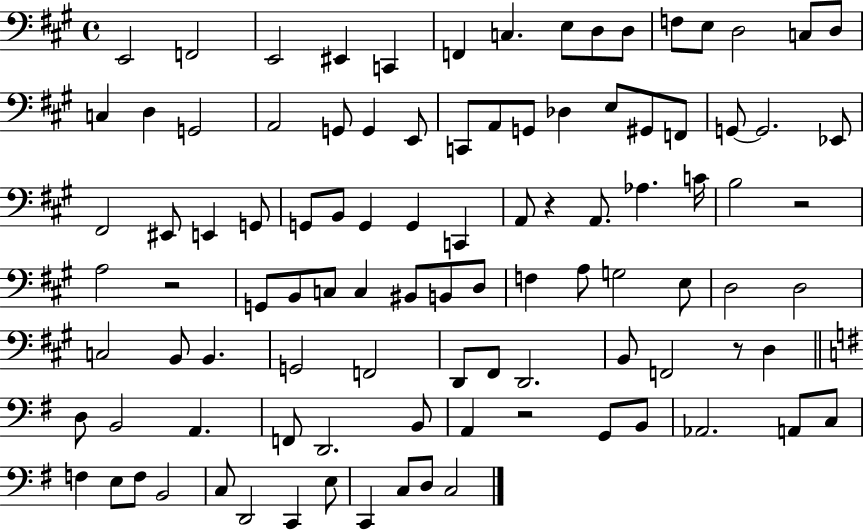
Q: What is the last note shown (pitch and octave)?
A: C3